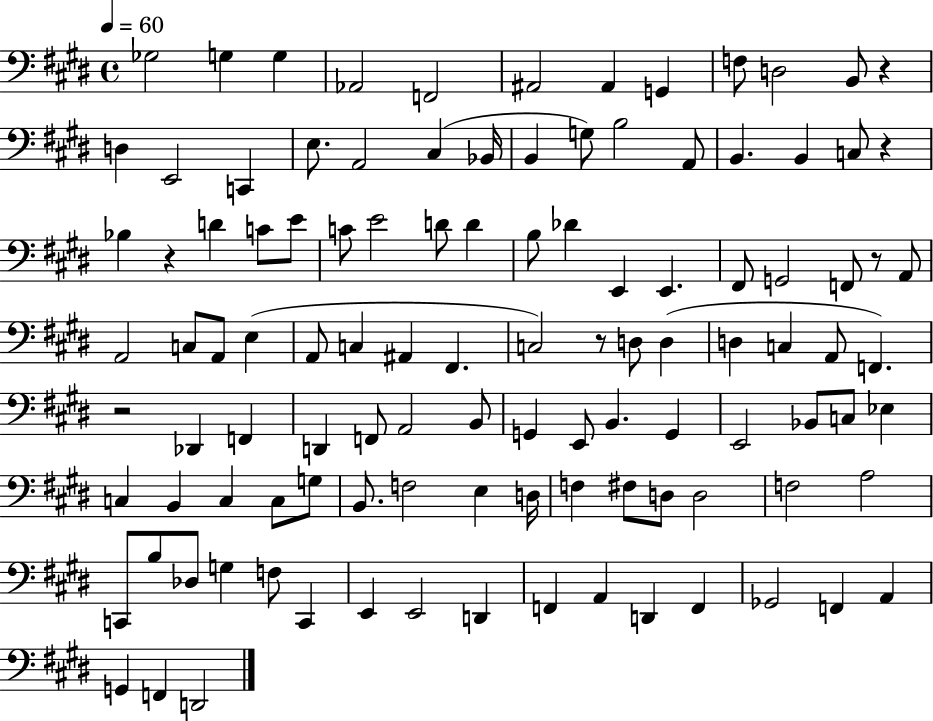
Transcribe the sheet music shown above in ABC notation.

X:1
T:
M:C
L:1/8
Q:1/4=60
K:E clef=bass
_G,4 =G,2 =G,2 | _A,,4 =F,,4 | ^A,,4 ^A,,2 =G,,2 | =F, =D,4 B,, z2 |
=D,2 E,,4 =C,,2 | E,3/2 A,,4 (C,2 _B,,/2 | B,,2 =G,) B,4 A,, | B,,3 B,,2 =C, z2 |
_B,2 z2 =D2 =C E | =C E4 =D =D2 | B, _D2 E,,2 E,,3 | F,, =G,,4 =F,, z A,, |
A,,4 =C, A,, (E,2 | A,, =C,2 ^A,,2 F,,3 | =C,4) z =D, (=D,2 | =D,2 =C,2 A,, =F,,3) |
z4 _D,,2 =F,,2 | =D,,2 =F,, A,,4 B,, | =G,,2 E,, B,,3 =G,,2 | E,,4 _B,, =C, _E,2 |
=C,2 B,,2 =C,2 =C, =G, | B,,3/2 =F,4 E,2 =D,/2 | =F,2 ^F, =D, =D,4 | =F,4 A,4 |
=C,, B, _D, =G,2 =F, =C,,2 | E,,2 E,,4 =D,,2 | =F,,2 A,,2 =D,,2 =F,,2 | _G,,4 =F,,2 A,,2 |
=G,,2 =F,,2 =D,,4 |]